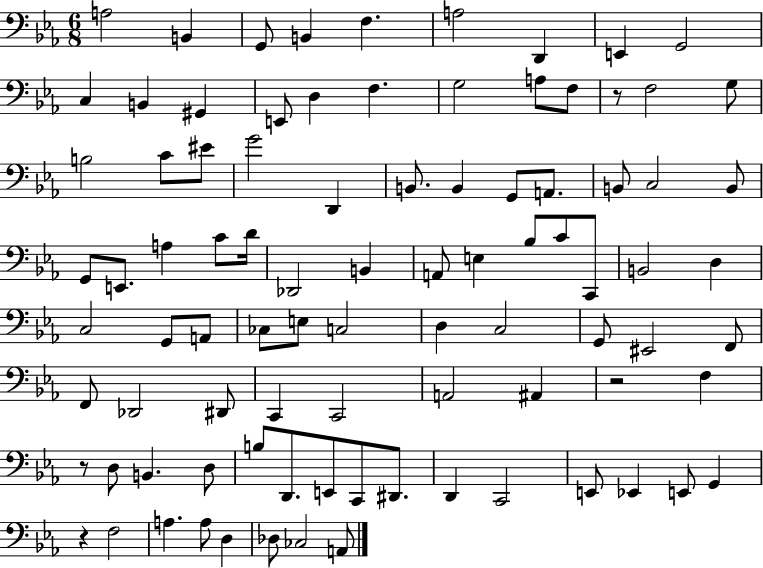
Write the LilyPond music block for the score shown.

{
  \clef bass
  \numericTimeSignature
  \time 6/8
  \key ees \major
  a2 b,4 | g,8 b,4 f4. | a2 d,4 | e,4 g,2 | \break c4 b,4 gis,4 | e,8 d4 f4. | g2 a8 f8 | r8 f2 g8 | \break b2 c'8 eis'8 | g'2 d,4 | b,8. b,4 g,8 a,8. | b,8 c2 b,8 | \break g,8 e,8. a4 c'8 d'16 | des,2 b,4 | a,8 e4 bes8 c'8 c,8 | b,2 d4 | \break c2 g,8 a,8 | ces8 e8 c2 | d4 c2 | g,8 eis,2 f,8 | \break f,8 des,2 dis,8 | c,4 c,2 | a,2 ais,4 | r2 f4 | \break r8 d8 b,4. d8 | b8 d,8. e,8 c,8 dis,8. | d,4 c,2 | e,8 ees,4 e,8 g,4 | \break r4 f2 | a4. a8 d4 | des8 ces2 a,8 | \bar "|."
}